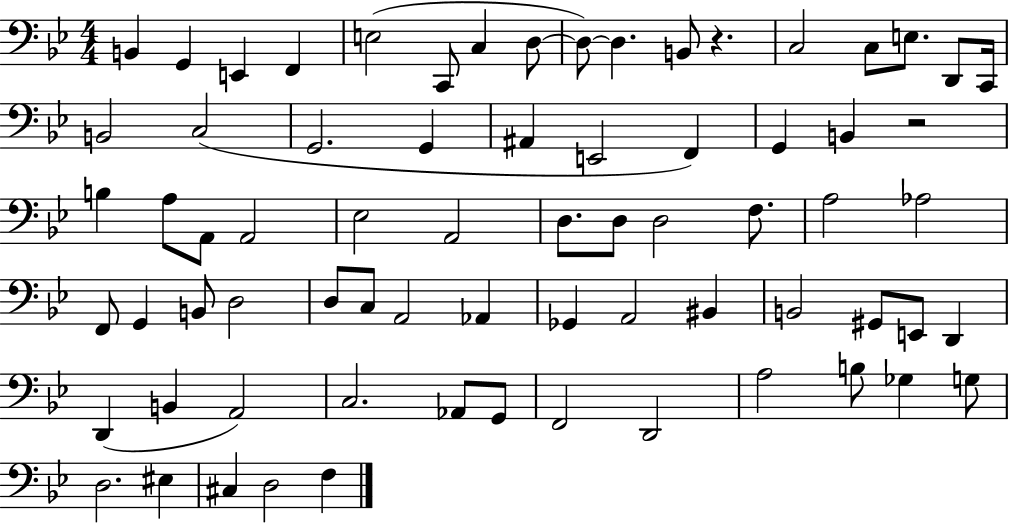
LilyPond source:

{
  \clef bass
  \numericTimeSignature
  \time 4/4
  \key bes \major
  b,4 g,4 e,4 f,4 | e2( c,8 c4 d8~ | d8~) d4. b,8 r4. | c2 c8 e8. d,8 c,16 | \break b,2 c2( | g,2. g,4 | ais,4 e,2 f,4) | g,4 b,4 r2 | \break b4 a8 a,8 a,2 | ees2 a,2 | d8. d8 d2 f8. | a2 aes2 | \break f,8 g,4 b,8 d2 | d8 c8 a,2 aes,4 | ges,4 a,2 bis,4 | b,2 gis,8 e,8 d,4 | \break d,4( b,4 a,2) | c2. aes,8 g,8 | f,2 d,2 | a2 b8 ges4 g8 | \break d2. eis4 | cis4 d2 f4 | \bar "|."
}